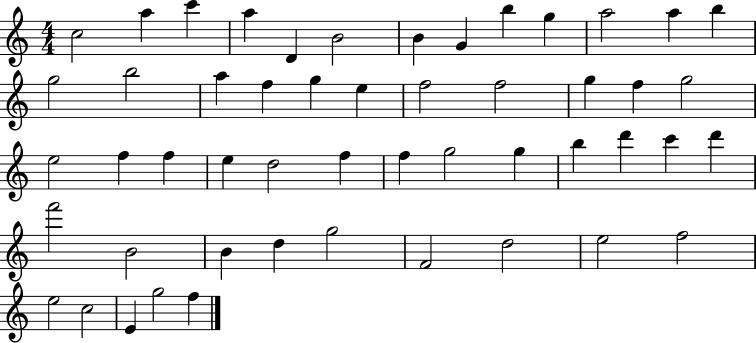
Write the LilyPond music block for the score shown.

{
  \clef treble
  \numericTimeSignature
  \time 4/4
  \key c \major
  c''2 a''4 c'''4 | a''4 d'4 b'2 | b'4 g'4 b''4 g''4 | a''2 a''4 b''4 | \break g''2 b''2 | a''4 f''4 g''4 e''4 | f''2 f''2 | g''4 f''4 g''2 | \break e''2 f''4 f''4 | e''4 d''2 f''4 | f''4 g''2 g''4 | b''4 d'''4 c'''4 d'''4 | \break f'''2 b'2 | b'4 d''4 g''2 | f'2 d''2 | e''2 f''2 | \break e''2 c''2 | e'4 g''2 f''4 | \bar "|."
}